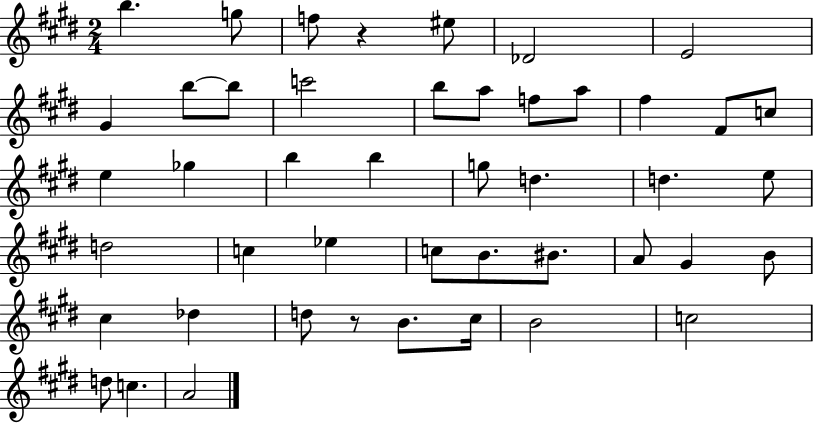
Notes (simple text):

B5/q. G5/e F5/e R/q E#5/e Db4/h E4/h G#4/q B5/e B5/e C6/h B5/e A5/e F5/e A5/e F#5/q F#4/e C5/e E5/q Gb5/q B5/q B5/q G5/e D5/q. D5/q. E5/e D5/h C5/q Eb5/q C5/e B4/e. B#4/e. A4/e G#4/q B4/e C#5/q Db5/q D5/e R/e B4/e. C#5/s B4/h C5/h D5/e C5/q. A4/h